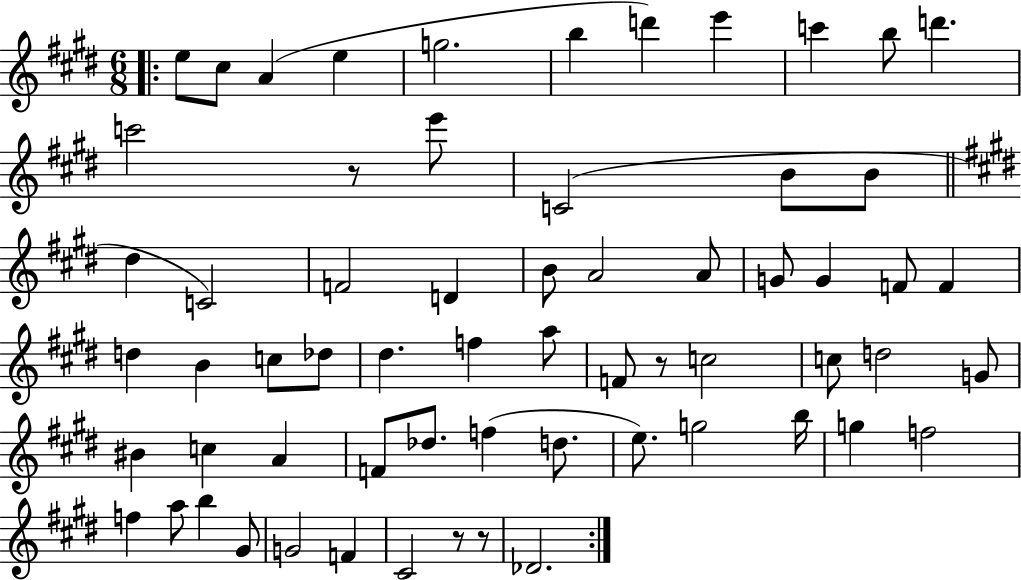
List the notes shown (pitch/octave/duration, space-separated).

E5/e C#5/e A4/q E5/q G5/h. B5/q D6/q E6/q C6/q B5/e D6/q. C6/h R/e E6/e C4/h B4/e B4/e D#5/q C4/h F4/h D4/q B4/e A4/h A4/e G4/e G4/q F4/e F4/q D5/q B4/q C5/e Db5/e D#5/q. F5/q A5/e F4/e R/e C5/h C5/e D5/h G4/e B#4/q C5/q A4/q F4/e Db5/e. F5/q D5/e. E5/e. G5/h B5/s G5/q F5/h F5/q A5/e B5/q G#4/e G4/h F4/q C#4/h R/e R/e Db4/h.